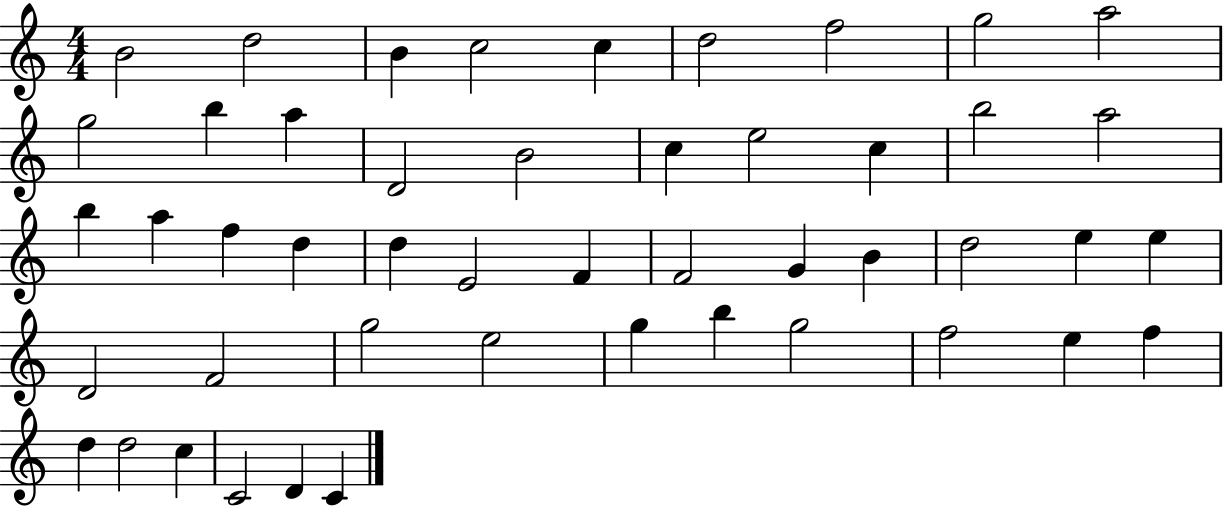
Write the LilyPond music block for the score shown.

{
  \clef treble
  \numericTimeSignature
  \time 4/4
  \key c \major
  b'2 d''2 | b'4 c''2 c''4 | d''2 f''2 | g''2 a''2 | \break g''2 b''4 a''4 | d'2 b'2 | c''4 e''2 c''4 | b''2 a''2 | \break b''4 a''4 f''4 d''4 | d''4 e'2 f'4 | f'2 g'4 b'4 | d''2 e''4 e''4 | \break d'2 f'2 | g''2 e''2 | g''4 b''4 g''2 | f''2 e''4 f''4 | \break d''4 d''2 c''4 | c'2 d'4 c'4 | \bar "|."
}